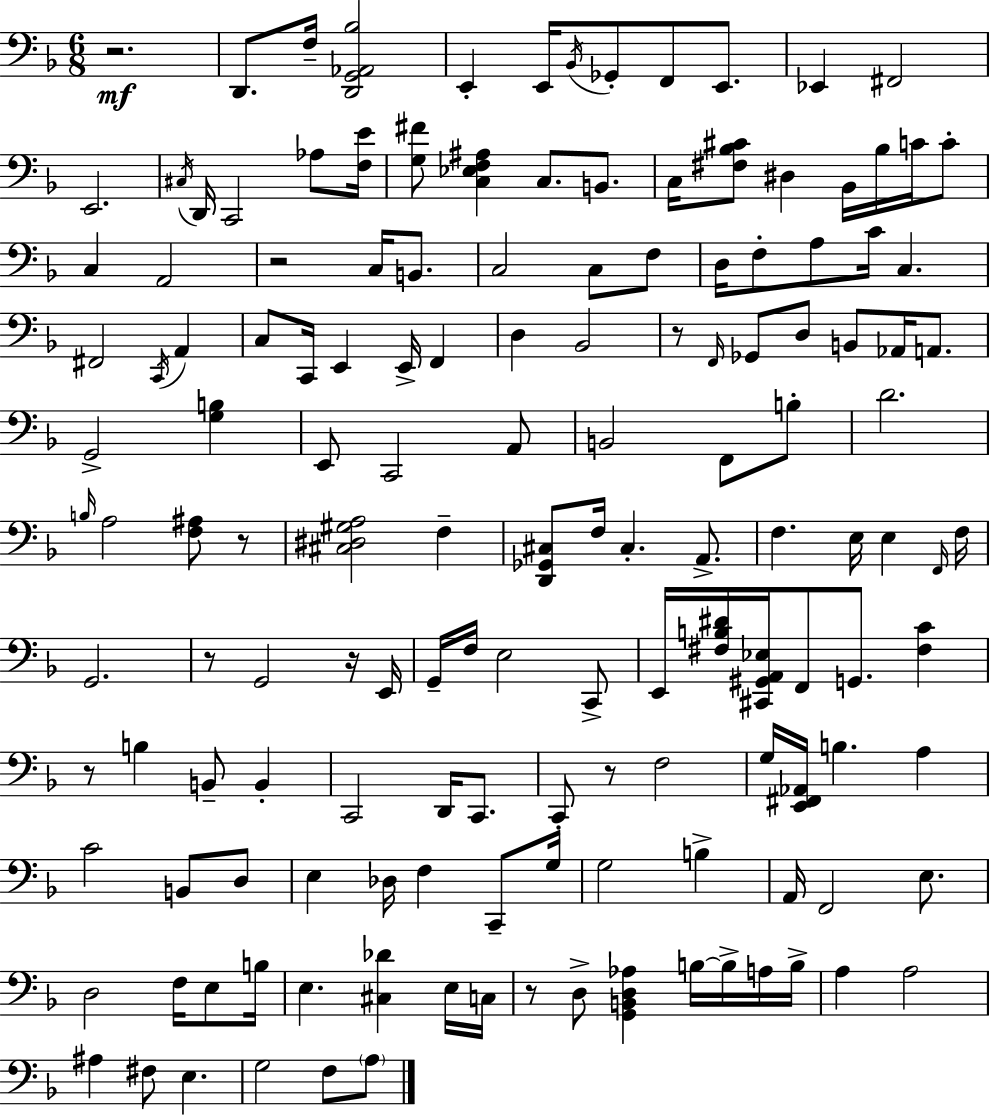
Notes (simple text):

R/h. D2/e. F3/s [D2,G2,Ab2,Bb3]/h E2/q E2/s {Bb2/s} Gb2/e F2/e E2/e. Eb2/q F#2/h E2/h. {C#3/s} D2/s C2/h Ab3/e [F3,E4]/s [G3,F#4]/e [C3,Eb3,F3,A#3]/q C3/e. B2/e. C3/s [F#3,Bb3,C#4]/e D#3/q Bb2/s Bb3/s C4/s C4/e C3/q A2/h R/h C3/s B2/e. C3/h C3/e F3/e D3/s F3/e A3/e C4/s C3/q. F#2/h {C2/s} A2/q C3/e C2/s E2/q E2/s F2/q D3/q Bb2/h R/e {F2/s} Gb2/e D3/e B2/e Ab2/s A2/e. G2/h [G3,B3]/q E2/e C2/h A2/e B2/h F2/e B3/e D4/h. {B3/s} A3/h [F3,A#3]/e R/e [C#3,D#3,G#3,A3]/h F3/q [D2,Gb2,C#3]/e F3/s C#3/q. A2/e. F3/q. E3/s E3/q {F2/s} F3/s G2/h. R/e G2/h R/s E2/s G2/s F3/s E3/h C2/e E2/s [F#3,B3,D#4]/s [C#2,G#2,A2,Eb3]/s F2/e G2/e. [F#3,C4]/q R/e B3/q B2/e B2/q C2/h D2/s C2/e. C2/e R/e F3/h G3/s [E2,F#2,Ab2]/s B3/q. A3/q C4/h B2/e D3/e E3/q Db3/s F3/q C2/e G3/s G3/h B3/q A2/s F2/h E3/e. D3/h F3/s E3/e B3/s E3/q. [C#3,Db4]/q E3/s C3/s R/e D3/e [G2,B2,D3,Ab3]/q B3/s B3/s A3/s B3/s A3/q A3/h A#3/q F#3/e E3/q. G3/h F3/e A3/e